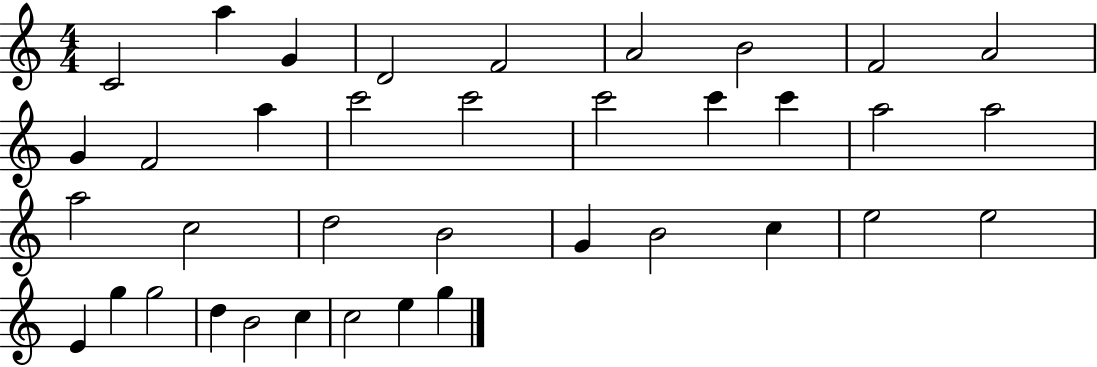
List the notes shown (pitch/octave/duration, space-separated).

C4/h A5/q G4/q D4/h F4/h A4/h B4/h F4/h A4/h G4/q F4/h A5/q C6/h C6/h C6/h C6/q C6/q A5/h A5/h A5/h C5/h D5/h B4/h G4/q B4/h C5/q E5/h E5/h E4/q G5/q G5/h D5/q B4/h C5/q C5/h E5/q G5/q